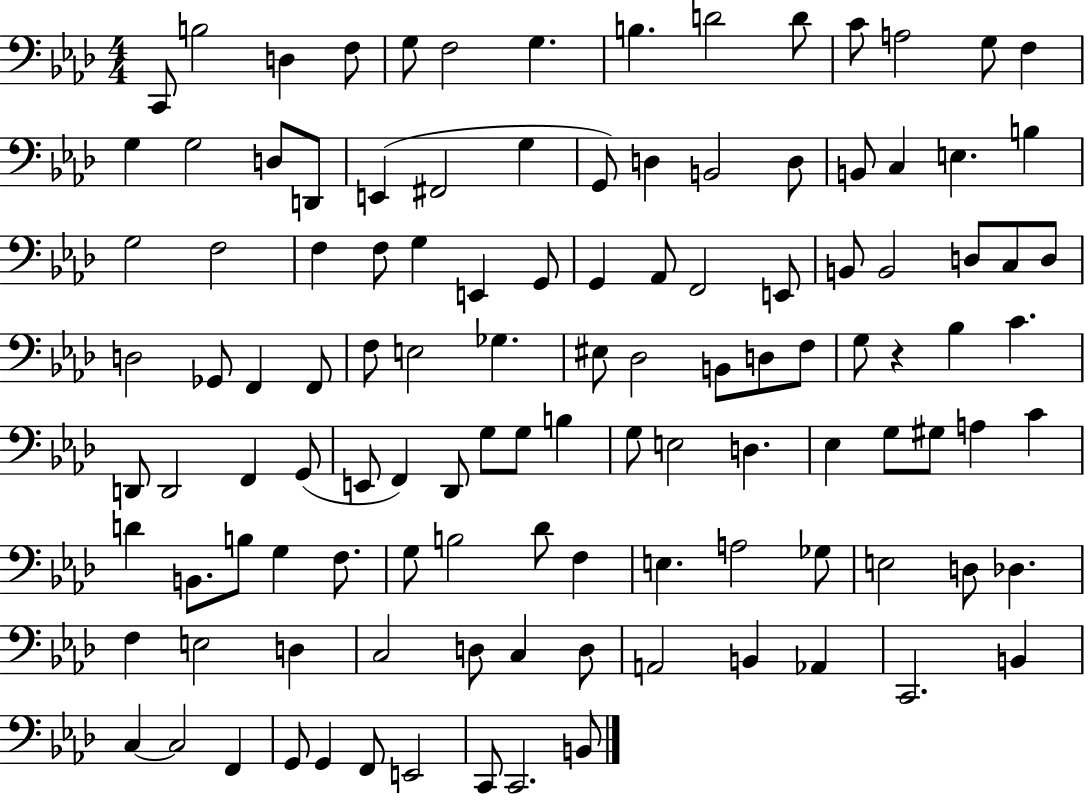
{
  \clef bass
  \numericTimeSignature
  \time 4/4
  \key aes \major
  c,8 b2 d4 f8 | g8 f2 g4. | b4. d'2 d'8 | c'8 a2 g8 f4 | \break g4 g2 d8 d,8 | e,4( fis,2 g4 | g,8) d4 b,2 d8 | b,8 c4 e4. b4 | \break g2 f2 | f4 f8 g4 e,4 g,8 | g,4 aes,8 f,2 e,8 | b,8 b,2 d8 c8 d8 | \break d2 ges,8 f,4 f,8 | f8 e2 ges4. | eis8 des2 b,8 d8 f8 | g8 r4 bes4 c'4. | \break d,8 d,2 f,4 g,8( | e,8 f,4) des,8 g8 g8 b4 | g8 e2 d4. | ees4 g8 gis8 a4 c'4 | \break d'4 b,8. b8 g4 f8. | g8 b2 des'8 f4 | e4. a2 ges8 | e2 d8 des4. | \break f4 e2 d4 | c2 d8 c4 d8 | a,2 b,4 aes,4 | c,2. b,4 | \break c4~ c2 f,4 | g,8 g,4 f,8 e,2 | c,8 c,2. b,8 | \bar "|."
}